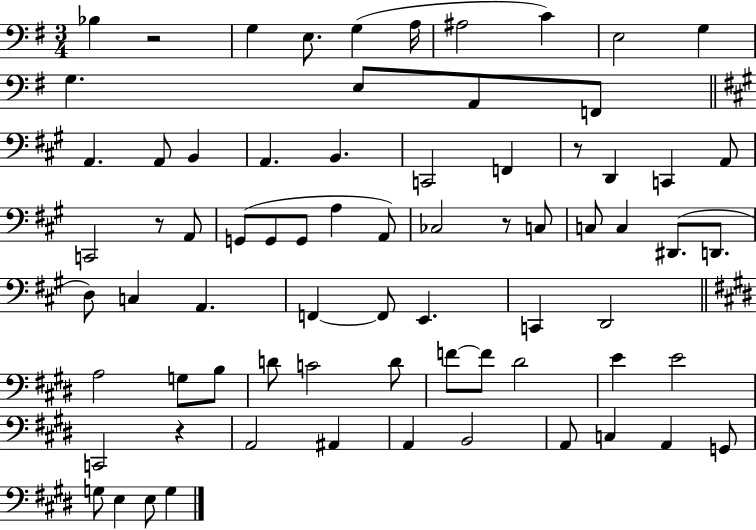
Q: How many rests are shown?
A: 5